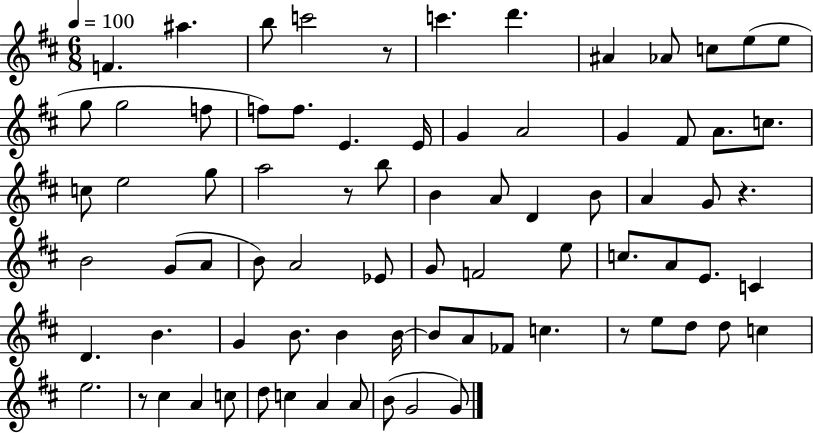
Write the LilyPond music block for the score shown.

{
  \clef treble
  \numericTimeSignature
  \time 6/8
  \key d \major
  \tempo 4 = 100
  f'4. ais''4. | b''8 c'''2 r8 | c'''4. d'''4. | ais'4 aes'8 c''8 e''8( e''8 | \break g''8 g''2 f''8 | f''8) f''8. e'4. e'16 | g'4 a'2 | g'4 fis'8 a'8. c''8. | \break c''8 e''2 g''8 | a''2 r8 b''8 | b'4 a'8 d'4 b'8 | a'4 g'8 r4. | \break b'2 g'8( a'8 | b'8) a'2 ees'8 | g'8 f'2 e''8 | c''8. a'8 e'8. c'4 | \break d'4. b'4. | g'4 b'8. b'4 b'16~ | b'8 a'8 fes'8 c''4. | r8 e''8 d''8 d''8 c''4 | \break e''2. | r8 cis''4 a'4 c''8 | d''8 c''4 a'4 a'8 | b'8( g'2 g'8) | \break \bar "|."
}